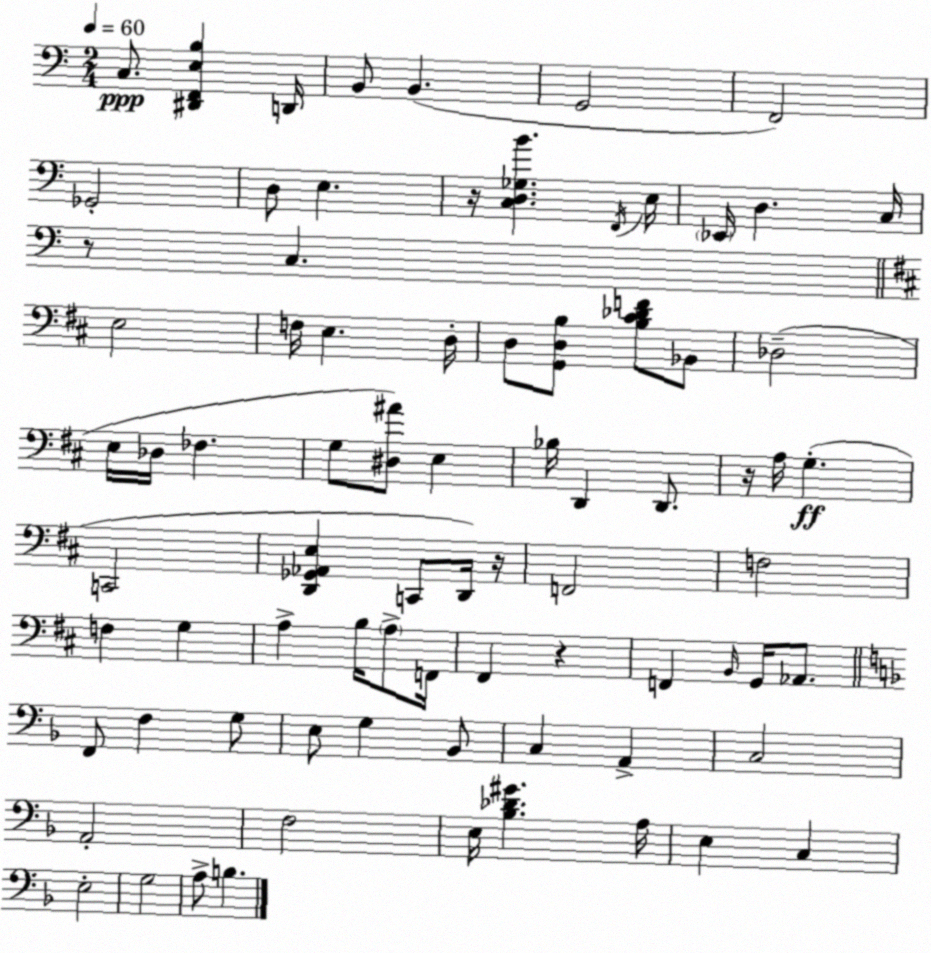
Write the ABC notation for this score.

X:1
T:
M:2/4
L:1/8
Q:1/4=60
K:C clef=bass
!ppp!C,3/2 [^D,,F,,E,B,]2 =D,,/2 | B,, (B,,3 | G,,4 | F,,4) |
._G,,4 | D, E,3 | z/2 [C,D,_G,B]3 {/F,,/2} E,/2 | _E,,/2 D,3 C,/2 |
z C,3 ||
K:D clef=bass
E,4 | =F,/2 E,3 .D,/2 | D, [G,,D,B,] [B,C_D=F] _B,, | (!tenuto!_D,4 |
E,/2 _D,/2 _F,3 | G, [^D,^A]) E,2 | _B,/2 D,,2 D,,3/2 | z/2 A,/2 (!ff!.G,3 |
=C,,4 | [D,,_G,,_A,,E,]2 =C,, D,,/2) z/2 | =F,,4 | =F,4 |
=F,2 G,2 | !accent!A,2 B,/2 !accent!A, =F,,/2 | F,,2 z2 | =F,,2 {B,,/2} G,,/2 _A,,3/2 ||
K:F clef=bass
F,, F,2 G, | E, G,2 B,, | C,2 !accent!A,,2 | C,4 |
.A,,4 | F,4 | E,/2 [B,_D^G]3 A,/2 | E,2 C,2 |
.E,4 | G,4 | !accent!A, =B,3 |]